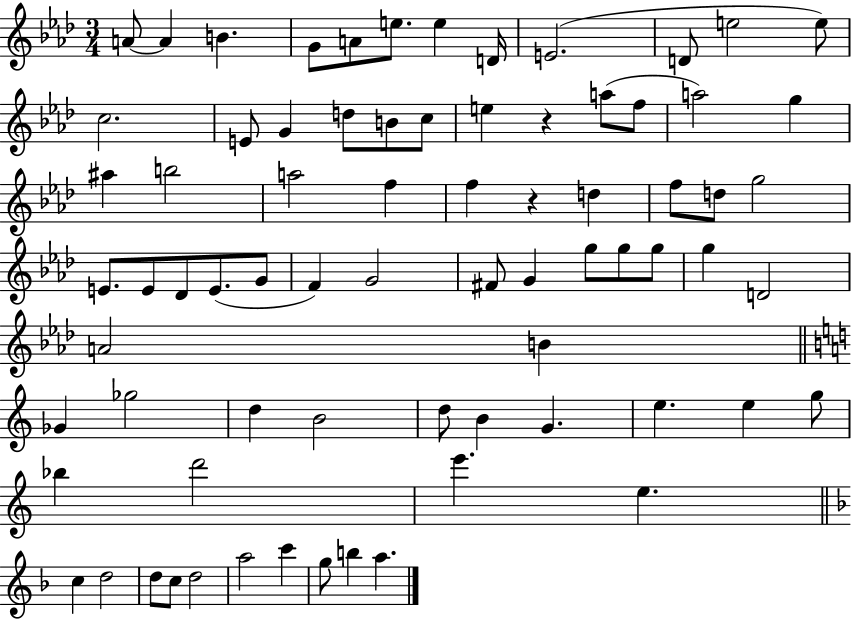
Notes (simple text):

A4/e A4/q B4/q. G4/e A4/e E5/e. E5/q D4/s E4/h. D4/e E5/h E5/e C5/h. E4/e G4/q D5/e B4/e C5/e E5/q R/q A5/e F5/e A5/h G5/q A#5/q B5/h A5/h F5/q F5/q R/q D5/q F5/e D5/e G5/h E4/e. E4/e Db4/e E4/e. G4/e F4/q G4/h F#4/e G4/q G5/e G5/e G5/e G5/q D4/h A4/h B4/q Gb4/q Gb5/h D5/q B4/h D5/e B4/q G4/q. E5/q. E5/q G5/e Bb5/q D6/h E6/q. E5/q. C5/q D5/h D5/e C5/e D5/h A5/h C6/q G5/e B5/q A5/q.